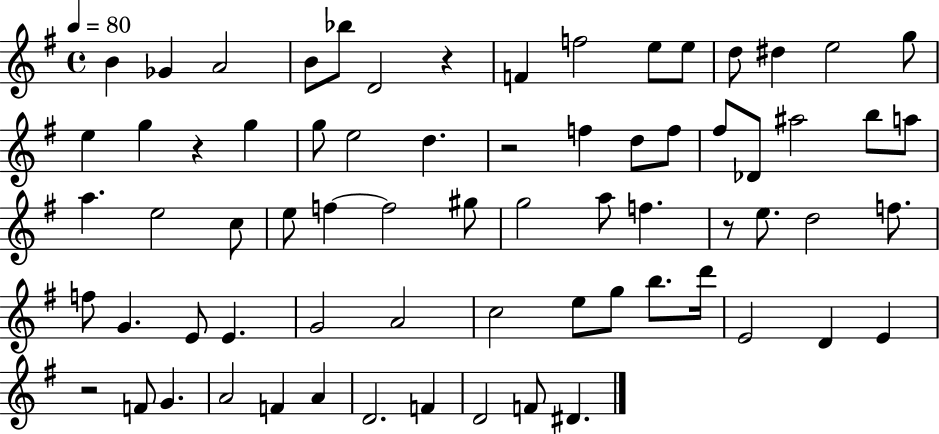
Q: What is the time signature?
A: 4/4